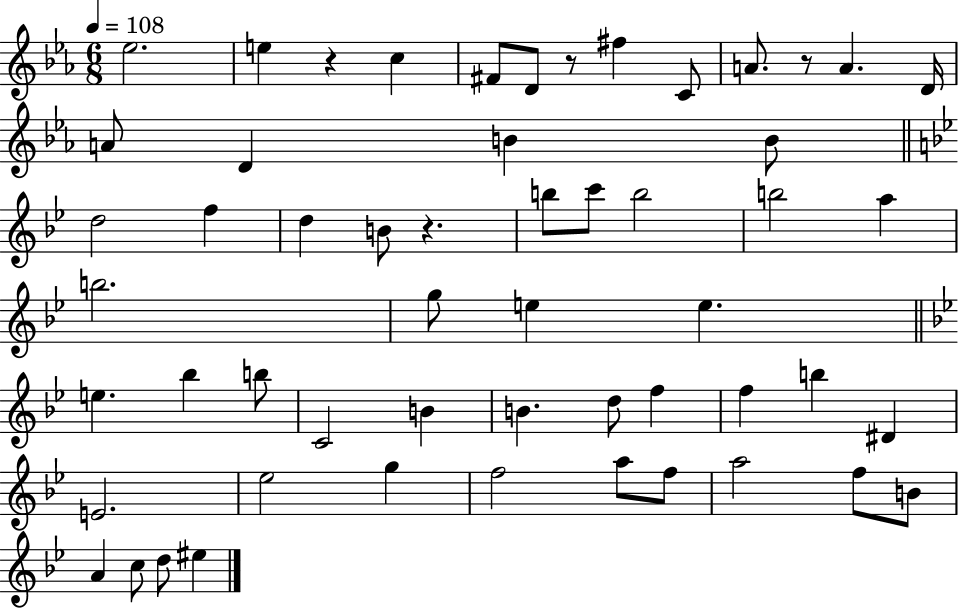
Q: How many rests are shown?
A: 4